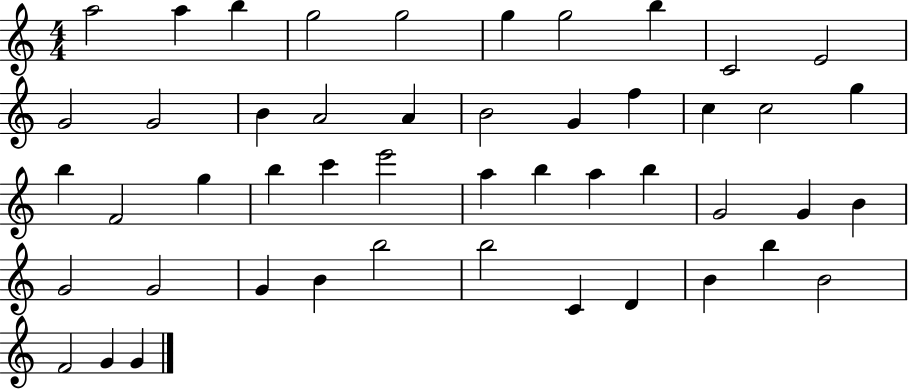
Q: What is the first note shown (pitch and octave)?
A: A5